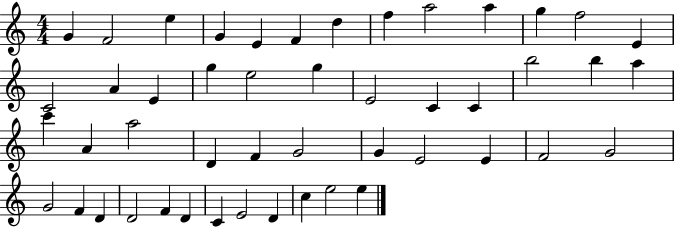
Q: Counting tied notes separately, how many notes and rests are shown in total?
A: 48